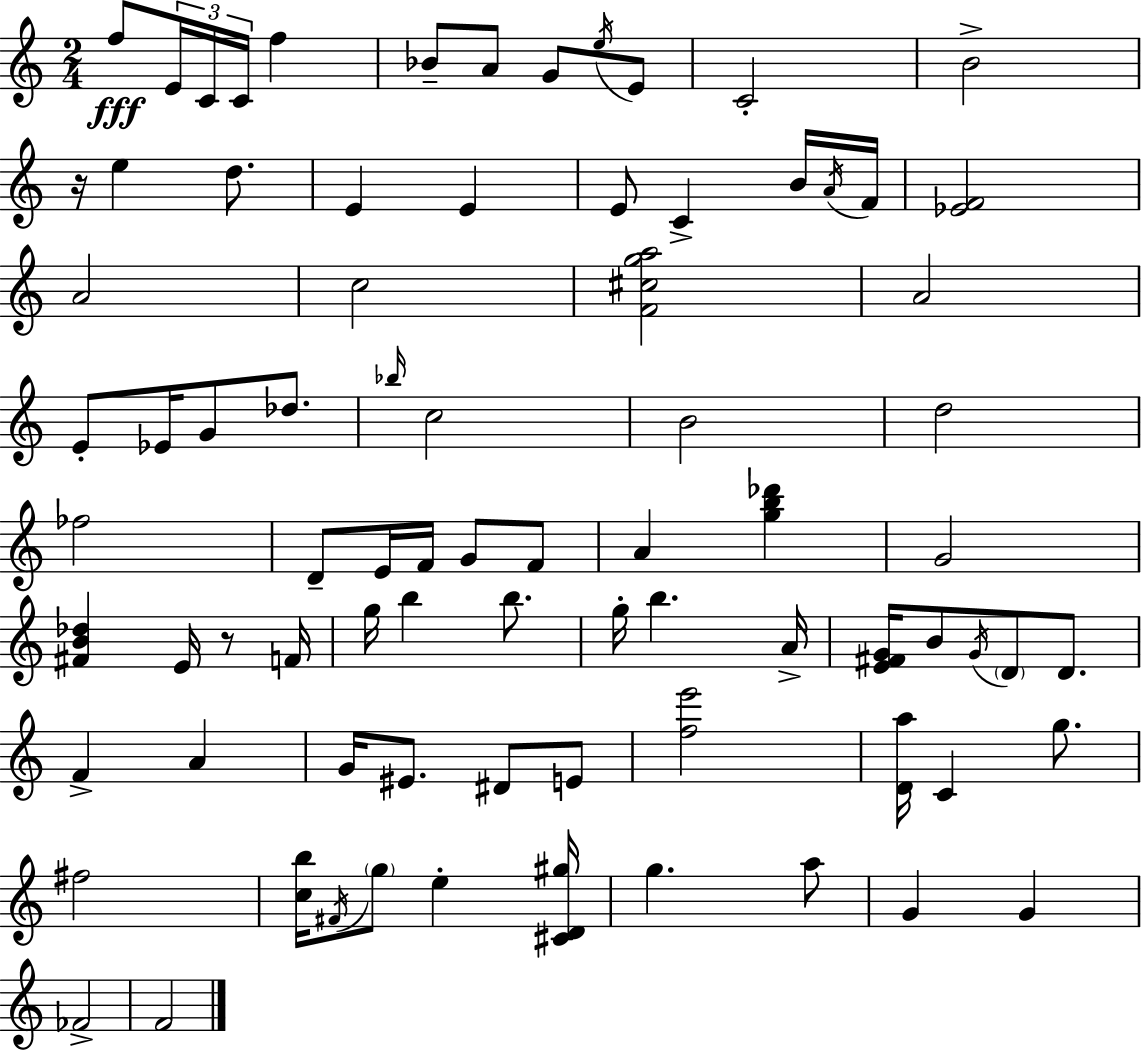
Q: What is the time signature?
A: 2/4